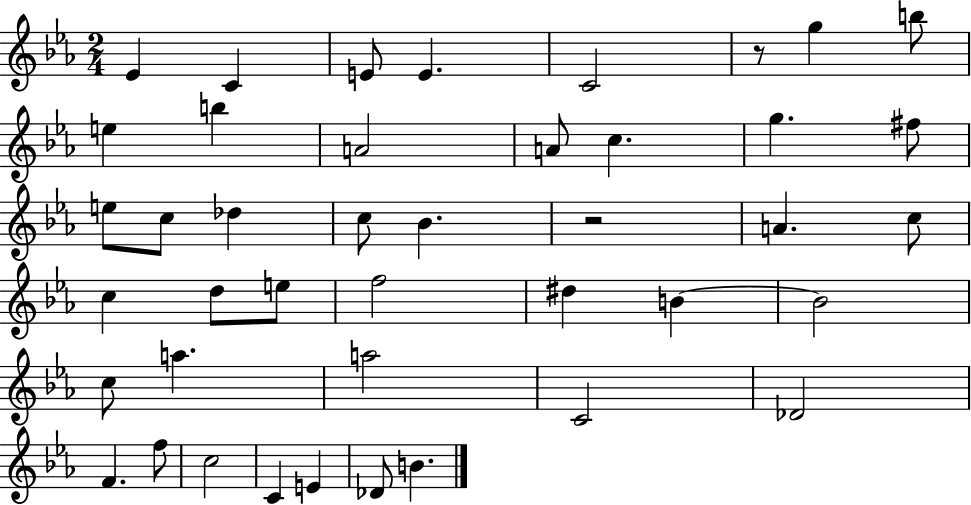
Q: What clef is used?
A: treble